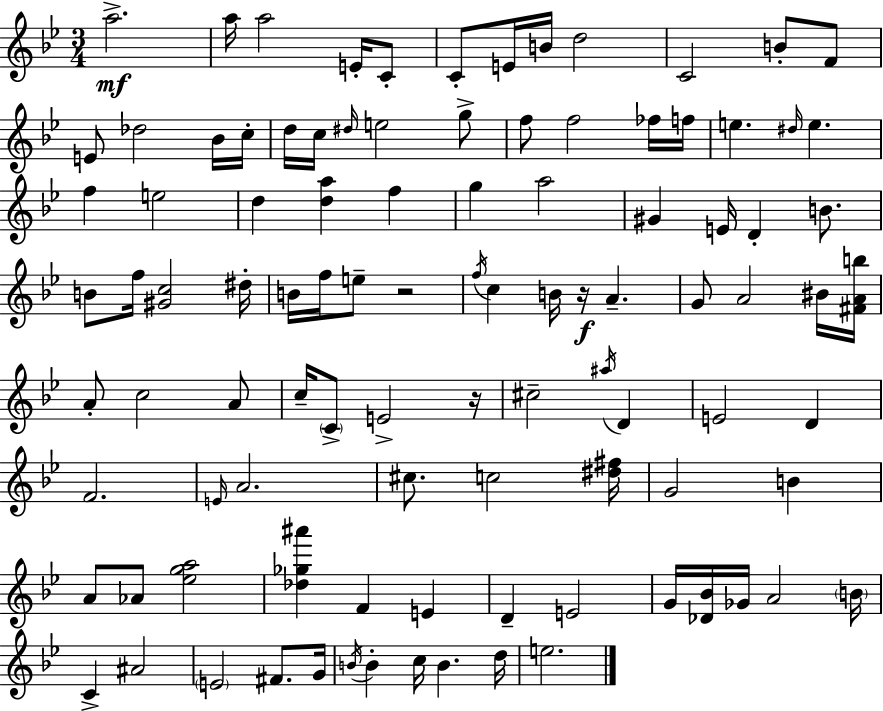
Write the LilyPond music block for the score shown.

{
  \clef treble
  \numericTimeSignature
  \time 3/4
  \key bes \major
  a''2.->\mf | a''16 a''2 e'16-. c'8-. | c'8-. e'16 b'16 d''2 | c'2 b'8-. f'8 | \break e'8 des''2 bes'16 c''16-. | d''16 c''16 \grace { dis''16 } e''2 g''8-> | f''8 f''2 fes''16 f''16 | e''4. \grace { dis''16 } e''4. | \break f''4 e''2 | d''4 <d'' a''>4 f''4 | g''4 a''2 | gis'4 e'16 d'4-. b'8. | \break b'8 f''16 <gis' c''>2 dis''16-. | b'16 f''16 e''8-- r2 | \acciaccatura { f''16 } c''4 b'16 r16\f a'4.-- | g'8 a'2 bis'16 <fis' a' b''>16 | \break a'8-. c''2 a'8 | c''16-- \parenthesize c'8-> e'2-> r16 | cis''2-- \acciaccatura { ais''16 } d'4 | e'2 d'4 | \break f'2. | \grace { e'16 } a'2. | cis''8. c''2 <dis'' fis''>16 | g'2 b'4 | \break a'8 aes'8 <ees'' g'' a''>2 | <des'' ges'' ais'''>4 f'4 e'4 | d'4-- e'2 | g'16 <des' bes'>16 ges'16 a'2 \parenthesize b'16 | \break c'4-> ais'2 | \parenthesize e'2 fis'8. g'16 | \acciaccatura { b'16 } b'4-. c''16 b'4. d''16 | e''2. | \break \bar "|."
}